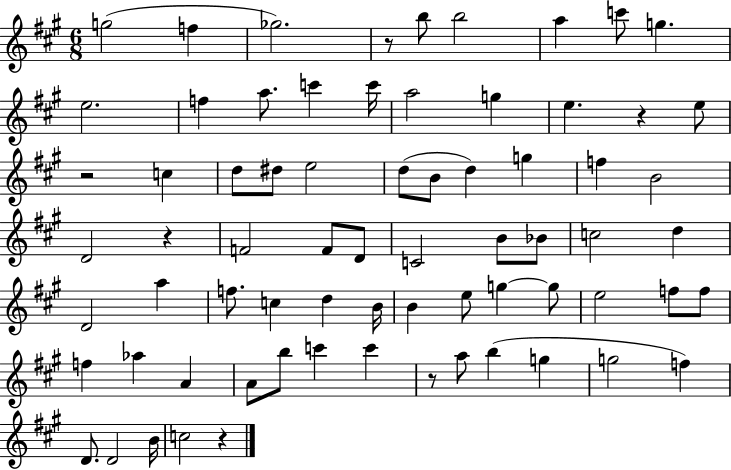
G5/h F5/q Gb5/h. R/e B5/e B5/h A5/q C6/e G5/q. E5/h. F5/q A5/e. C6/q C6/s A5/h G5/q E5/q. R/q E5/e R/h C5/q D5/e D#5/e E5/h D5/e B4/e D5/q G5/q F5/q B4/h D4/h R/q F4/h F4/e D4/e C4/h B4/e Bb4/e C5/h D5/q D4/h A5/q F5/e. C5/q D5/q B4/s B4/q E5/e G5/q G5/e E5/h F5/e F5/e F5/q Ab5/q A4/q A4/e B5/e C6/q C6/q R/e A5/e B5/q G5/q G5/h F5/q D4/e. D4/h B4/s C5/h R/q